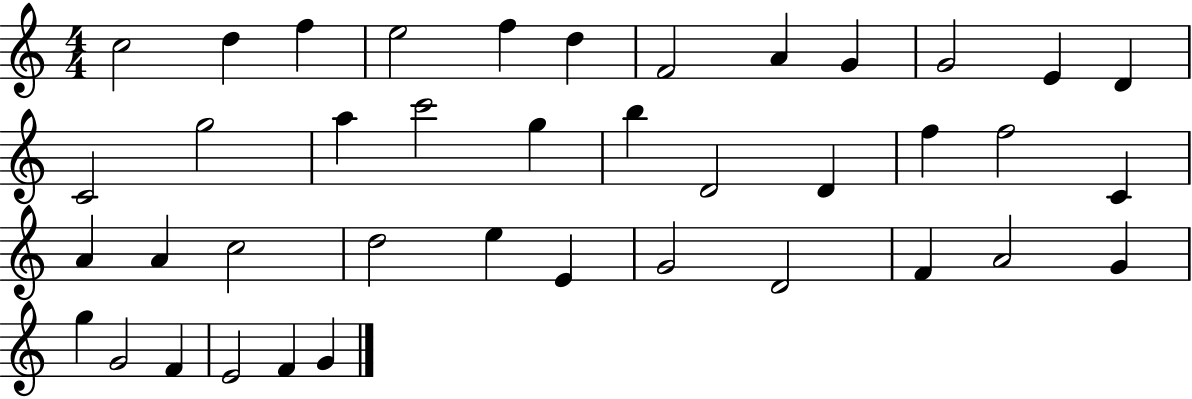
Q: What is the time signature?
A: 4/4